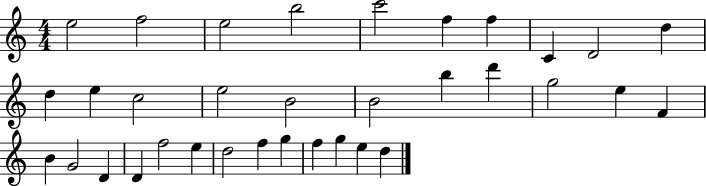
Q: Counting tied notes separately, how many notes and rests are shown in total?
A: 34